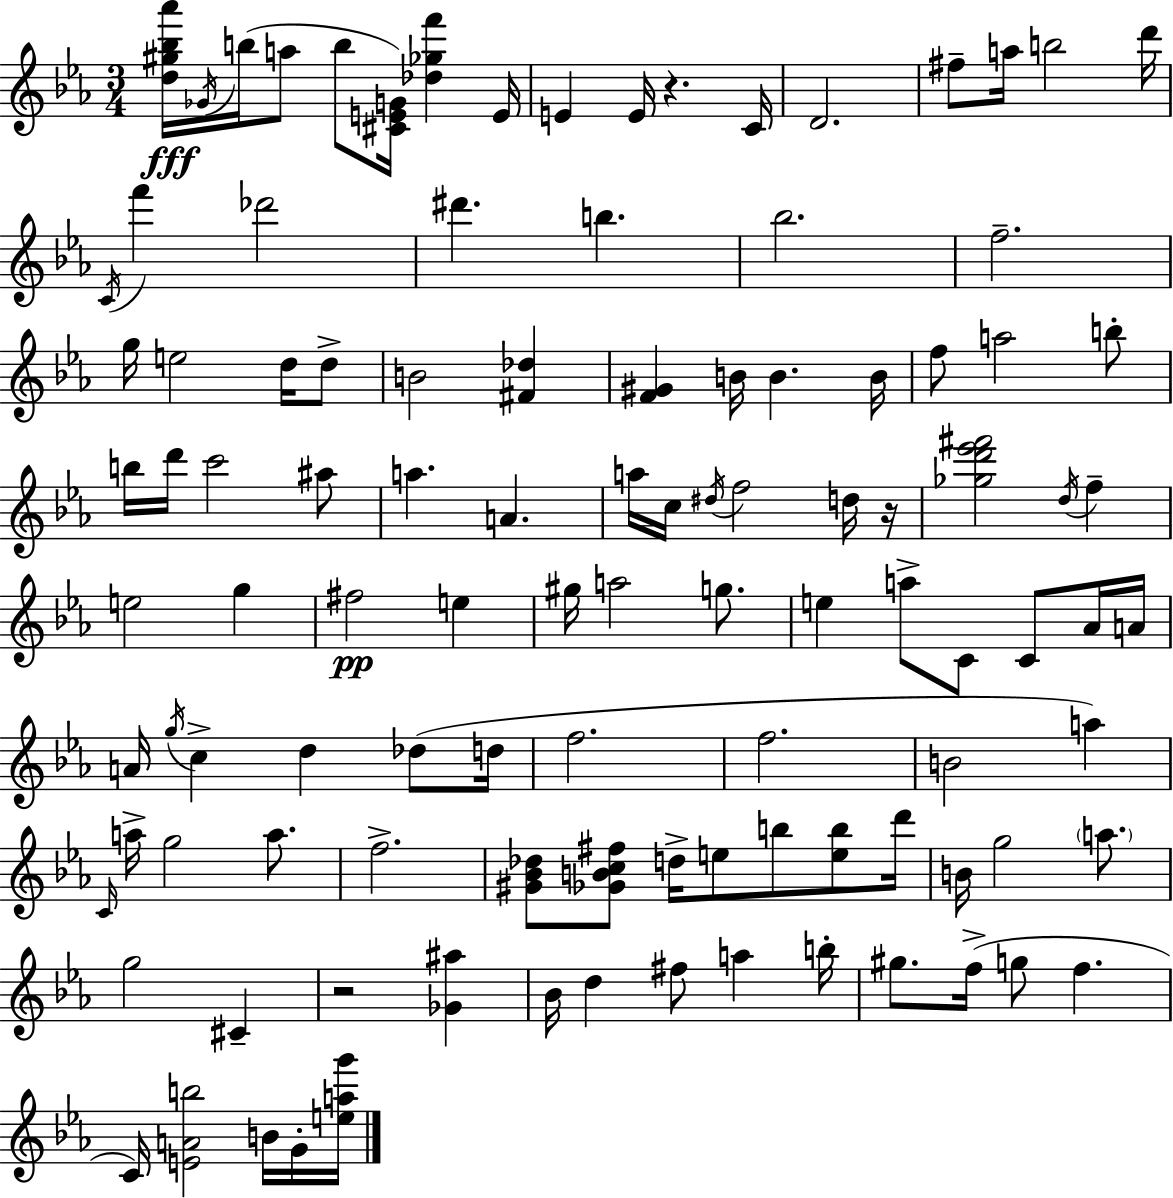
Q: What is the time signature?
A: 3/4